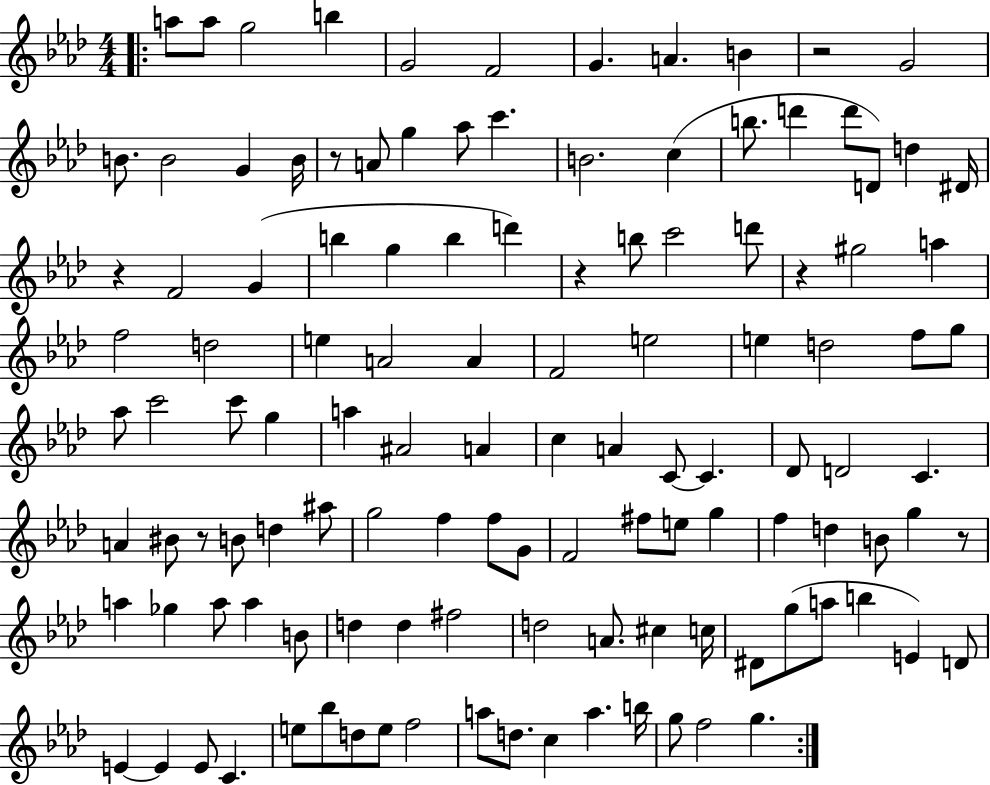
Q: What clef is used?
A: treble